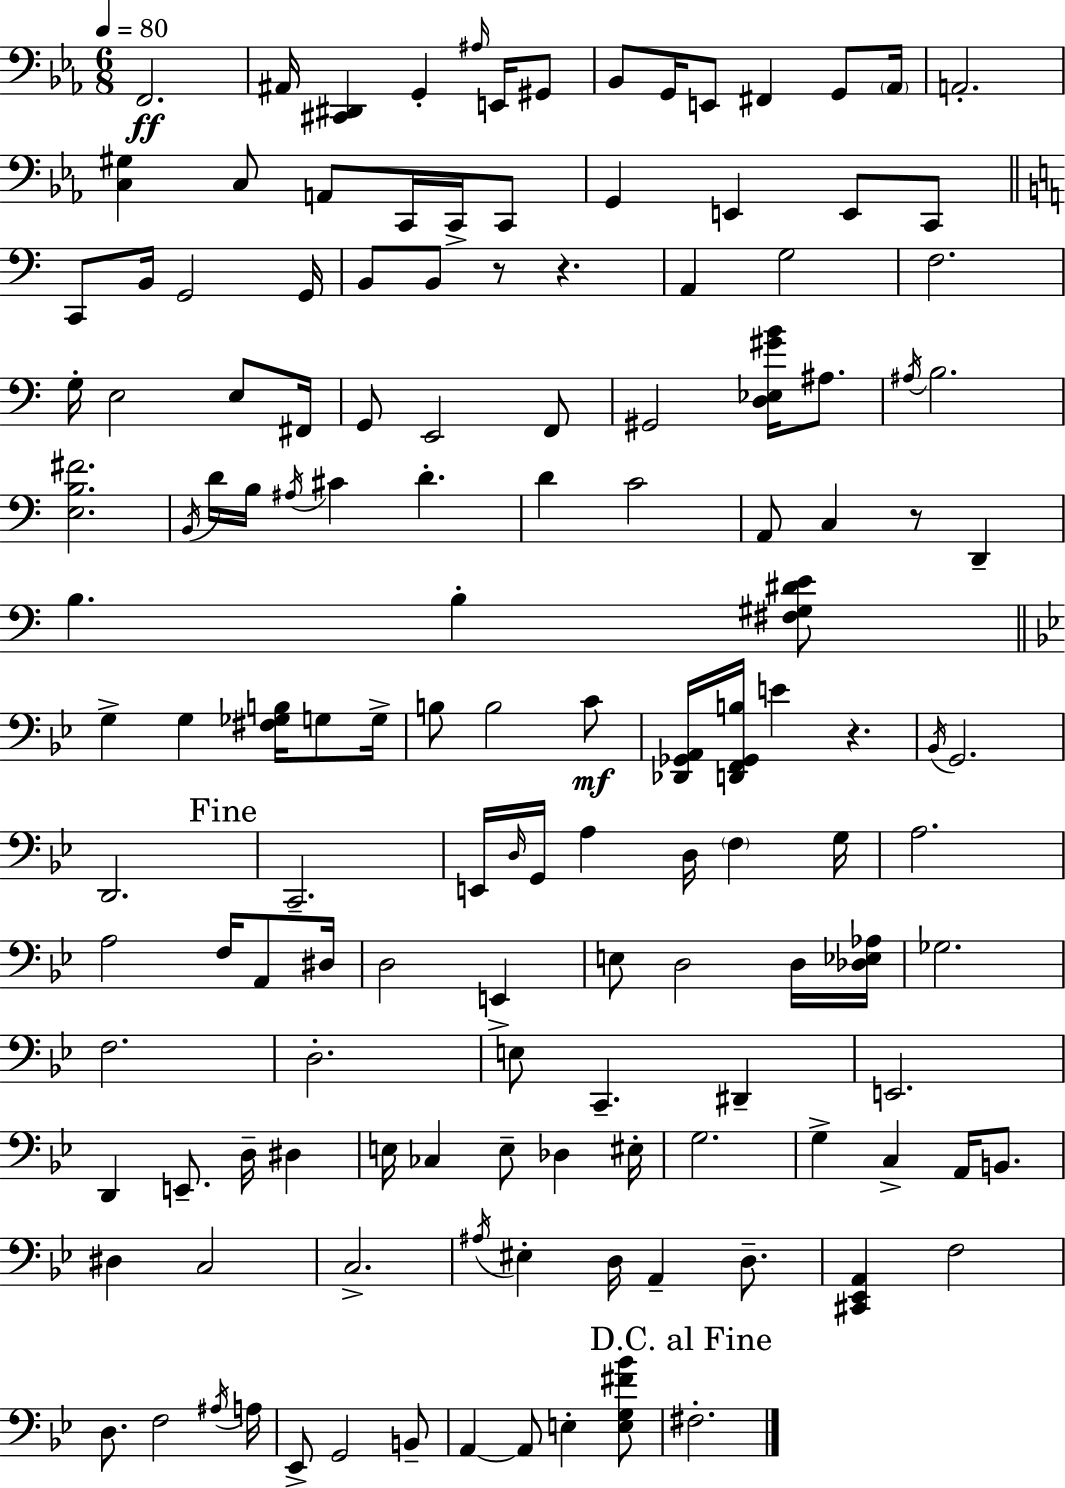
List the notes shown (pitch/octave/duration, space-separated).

F2/h. A#2/s [C#2,D#2]/q G2/q {A#3/s} E2/s G#2/e Bb2/e G2/s E2/e F#2/q G2/e Ab2/s A2/h. [C3,G#3]/q C3/e A2/e C2/s C2/s C2/e G2/q E2/q E2/e C2/e C2/e B2/s G2/h G2/s B2/e B2/e R/e R/q. A2/q G3/h F3/h. G3/s E3/h E3/e F#2/s G2/e E2/h F2/e G#2/h [D3,Eb3,G#4,B4]/s A#3/e. {A#3/s} B3/h. [E3,B3,F#4]/h. {B2/s} D4/s B3/s {A#3/s} C#4/q D4/q. D4/q C4/h A2/e C3/q R/e D2/q B3/q. B3/q [F#3,G#3,D#4,E4]/e G3/q G3/q [F#3,Gb3,B3]/s G3/e G3/s B3/e B3/h C4/e [Db2,Gb2,A2]/s [D2,F2,Gb2,B3]/s E4/q R/q. {Bb2/s} G2/h. D2/h. C2/h. E2/s {D3/s} G2/s A3/q D3/s F3/q G3/s A3/h. A3/h F3/s A2/e D#3/s D3/h E2/q E3/e D3/h D3/s [Db3,Eb3,Ab3]/s Gb3/h. F3/h. D3/h. E3/e C2/q. D#2/q E2/h. D2/q E2/e. D3/s D#3/q E3/s Cb3/q E3/e Db3/q E#3/s G3/h. G3/q C3/q A2/s B2/e. D#3/q C3/h C3/h. {A#3/s} E#3/q D3/s A2/q D3/e. [C#2,Eb2,A2]/q F3/h D3/e. F3/h {A#3/s} A3/s Eb2/e G2/h B2/e A2/q A2/e E3/q [E3,G3,F#4,Bb4]/e F#3/h.